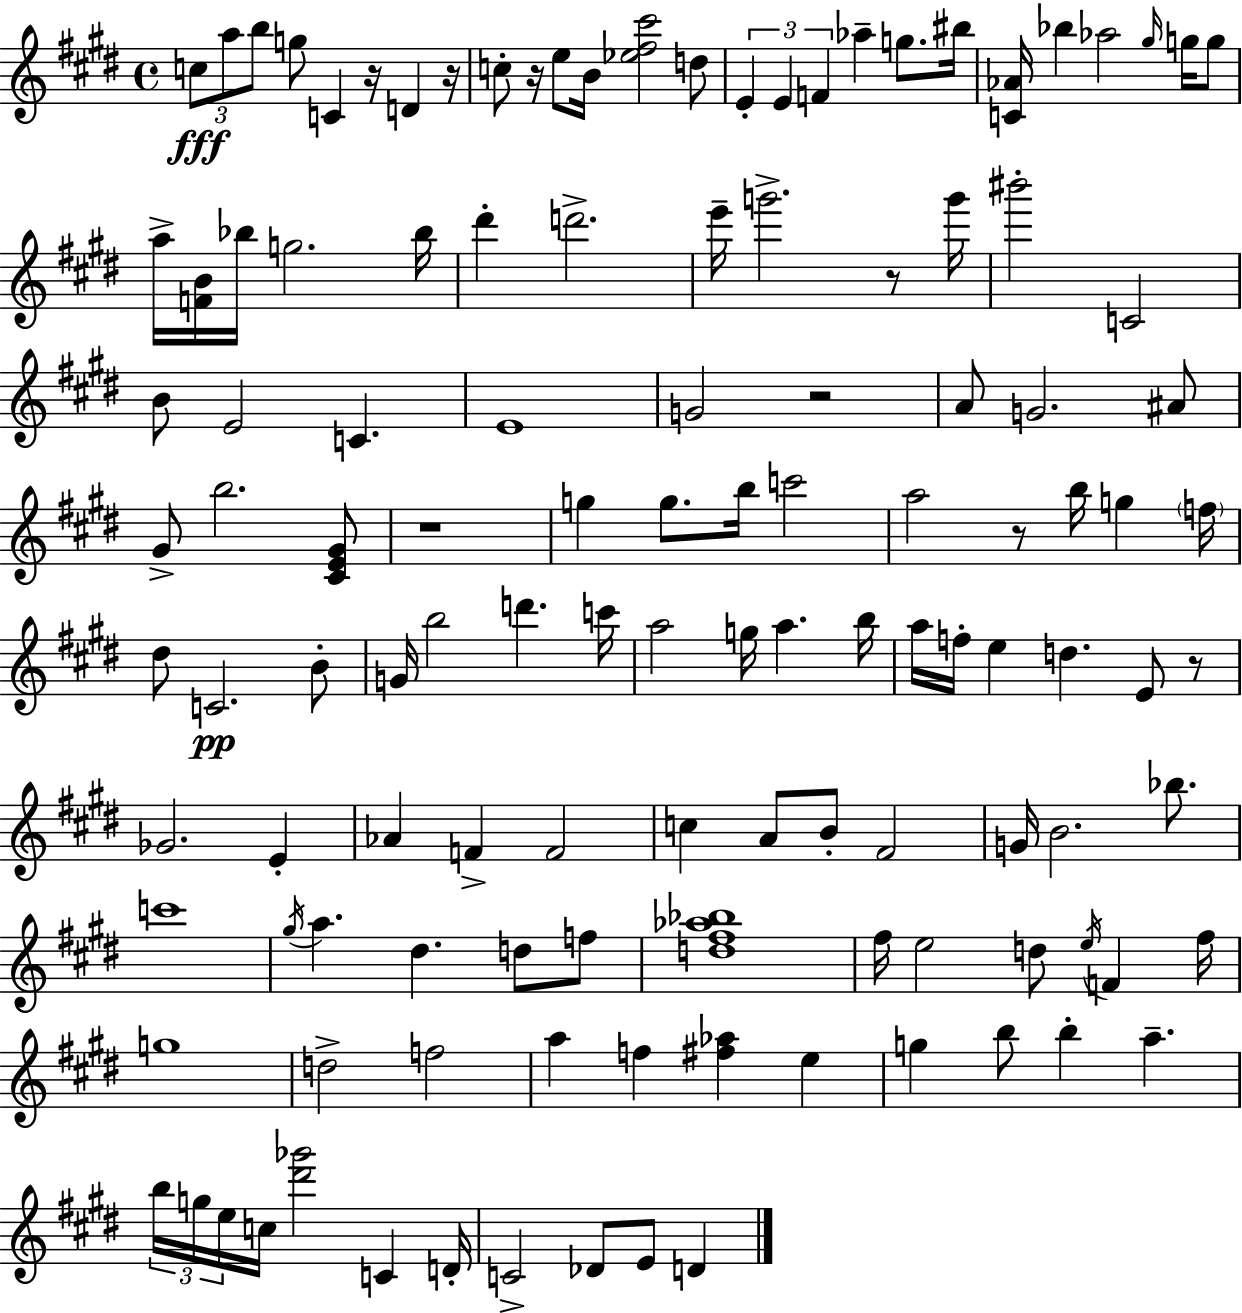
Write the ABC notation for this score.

X:1
T:
M:C
L:1/8
K:E
(3!fff!=c a b =g =C2 z/2 =D2 z/2 | .=c z/2 e B/2 [_ef^c']4 =d | (3.E2 E2 =F2 !tenuto!_a2 =g3/2 ^b/2 | [=C_A]/2 _b2 _a4 {g/2} =g/2 =g |
!accent!a/2 [=FB]/2 _b/2 =g6 _b/2 | .d'2 !accent!=d'6 | !tenuto!e'/2 !accent!=g'6 z =g'/2 | .^b'4 =C4 |
B E4 =C3 | E8 | =G4 z4 | A =G6 ^A |
!accent!G b6 [CEG] | z8 | =g2 =g3/2 b/2 =c'4 | a4 z b/2 =g2 =f/2 |
d !pp!=C6 .B | =G/2 b4 =d'3 =c'/2 | a4 =g/2 a3 b/2 | a/2 .=f/2 e2 =d3 E z |
_G6 .E2 | _A2 !accent!=F2 =F4 | =c2 A .B F4 | =G/2 B6 _b3/2 |
=c'8 | {/g/2} a3 d3 =d =f | [=df_a_b]8 | f/2 e4 =d {/e/2} =F2 ^f/2 |
=g8 | !accent!=d4 =f4 | a2 =f2 [^f_a]2 e2 | =g2 b .b2 !tenuto!a3 |
(3b/2 =g/2 e/2 =c/2 [d'_g']4 =C2 .=D/2 | !accent!=C4 _D E =D2 |]